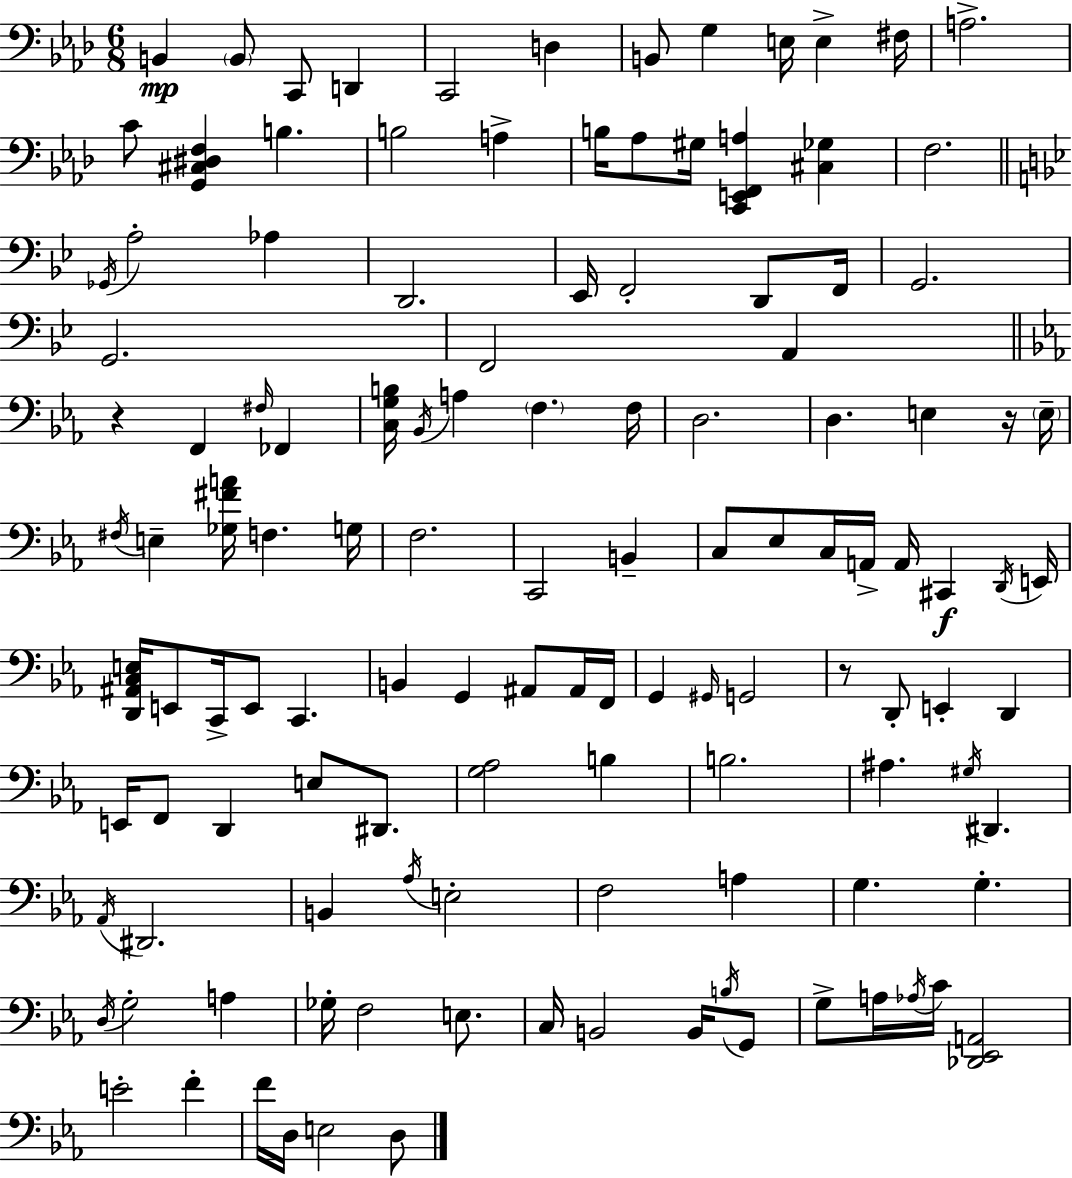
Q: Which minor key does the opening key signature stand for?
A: F minor